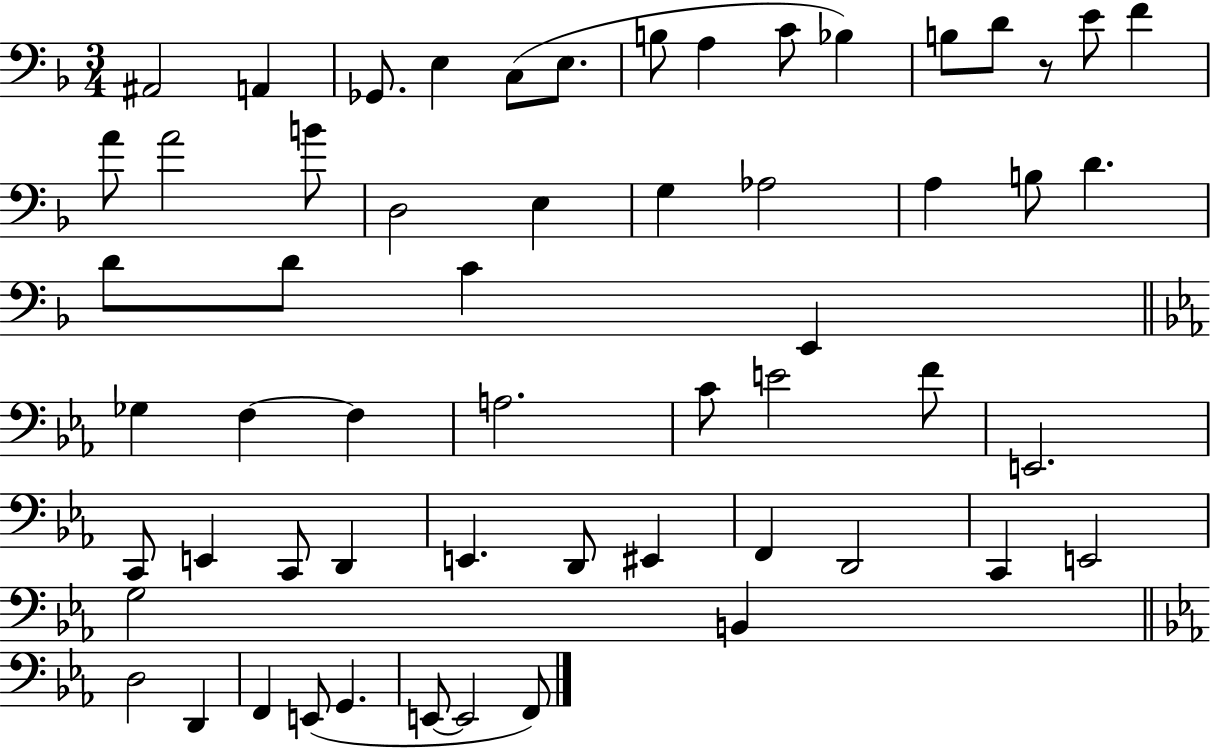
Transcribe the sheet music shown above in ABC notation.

X:1
T:
M:3/4
L:1/8
K:F clef=bass
^A,,4 =A,,2 | _G,,3/2 E,2 (C, E,3/2 | =B, A,2 C _B,2) | =B, D z E F2 |
A A4 =B | D,4 E,2 | G,2 _A,4 | A,2 =B, D3 |
D D C2 E,,2 ||
K:Eb clef=bass
_G,2 F,2- F,2 | =A,6 | C =E4 F | =E,,6 |
C,, =E,,2 C,, D,,2 | =E,,3 D,, ^E,,2 | F,,2 D,,4 | C,,2 =E,,4 |
G,4 =B,,2 ||
K:Eb clef=bass
D,4 D,,2 | F,,2 (=E,, G,,3 | =E,,- =E,,4 F,,) |]